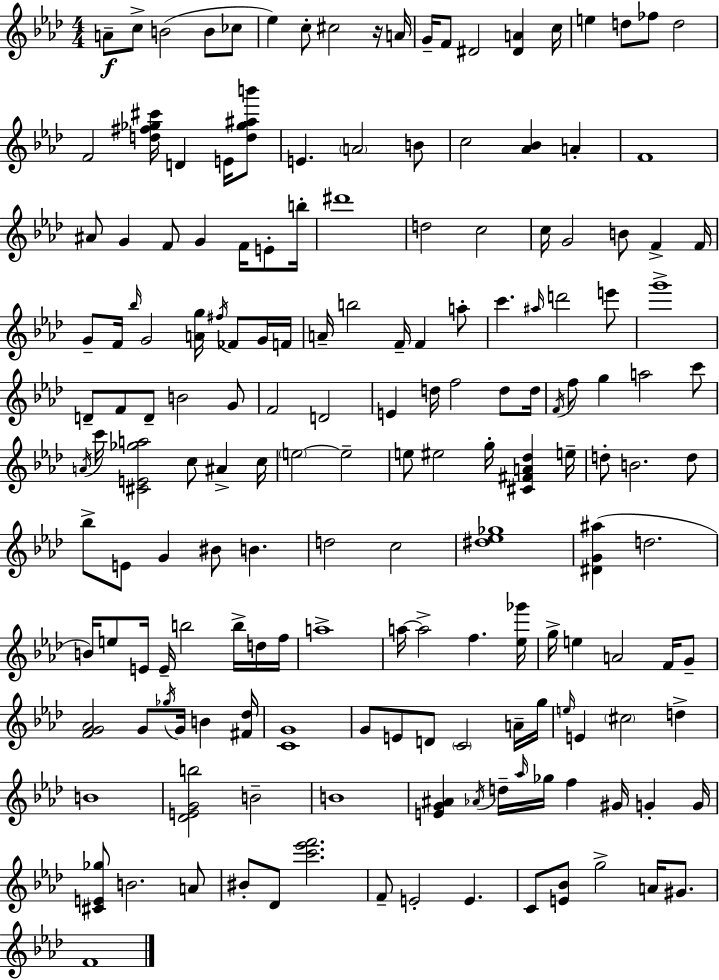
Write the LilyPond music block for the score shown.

{
  \clef treble
  \numericTimeSignature
  \time 4/4
  \key f \minor
  a'8--\f c''8-> b'2( b'8 ces''8 | ees''4) c''8-. cis''2 r16 a'16 | g'16-- f'8 dis'2 <dis' a'>4 c''16 | e''4 d''8 fes''8 d''2 | \break f'2 <d'' fis'' ges'' cis'''>16 d'4 e'16 <d'' ges'' ais'' b'''>8 | e'4. \parenthesize a'2 b'8 | c''2 <aes' bes'>4 a'4-. | f'1 | \break ais'8 g'4 f'8 g'4 f'16 e'8-. b''16-. | dis'''1 | d''2 c''2 | c''16 g'2 b'8 f'4-> f'16 | \break g'8-- f'16 \grace { bes''16 } g'2 <a' g''>16 \acciaccatura { fis''16 } fes'8 g'16 f'16 | a'16-- b''2 f'16-- f'4 a''8-. | c'''4. \grace { ais''16 } d'''2 e'''8 | g'''1-> | \break d'8-- f'8 d'8-- b'2 g'8 | f'2 d'2 | e'4 d''16 f''2 d''8 d''16 | \acciaccatura { f'16 } f''8 g''4 a''2 c'''8 | \break \acciaccatura { a'16 } c'''16 <cis' e' ges'' a''>2 c''8 ais'4-> c''16 | \parenthesize e''2~ e''2-- | e''8 eis''2 g''16-. <cis' fis' a' des''>4 e''16-- | d''8-. b'2. d''8 | \break bes''8-> e'8 g'4 bis'8 b'4. | d''2 c''2 | <dis'' ees'' ges''>1 | <dis' g' ais''>4( d''2. | \break b'16) e''8 e'16 e'16-- b''2 b''16-> d''16 f''16 | a''1-> | a''16~ a''2-> f''4. <ees'' ges'''>16 | g''16-> e''4 a'2 f'16 g'8-- | \break <f' g' aes'>2 g'8 \acciaccatura { ges''16 } g'16 b'4 <fis' des''>16 | <c' g'>1 | g'8 e'8 d'8 \parenthesize c'2 a'16-- g''16 | \grace { e''16 } e'4 \parenthesize cis''2 d''4-> | \break b'1 | <des' e' g' b''>2 b'2-- | b'1 | <e' g' ais'>4 \acciaccatura { aes'16 } d''16-- \grace { aes''16 } ges''16 f''4 gis'16 g'4-. g'16 | \break <cis' e' ges''>8 b'2. a'8 | bis'8-. des'8 <c''' ees''' f'''>2. | f'8-- e'2-. e'4. | c'8 <e' bes'>8 g''2-> a'16 gis'8. | \break f'1 | \bar "|."
}